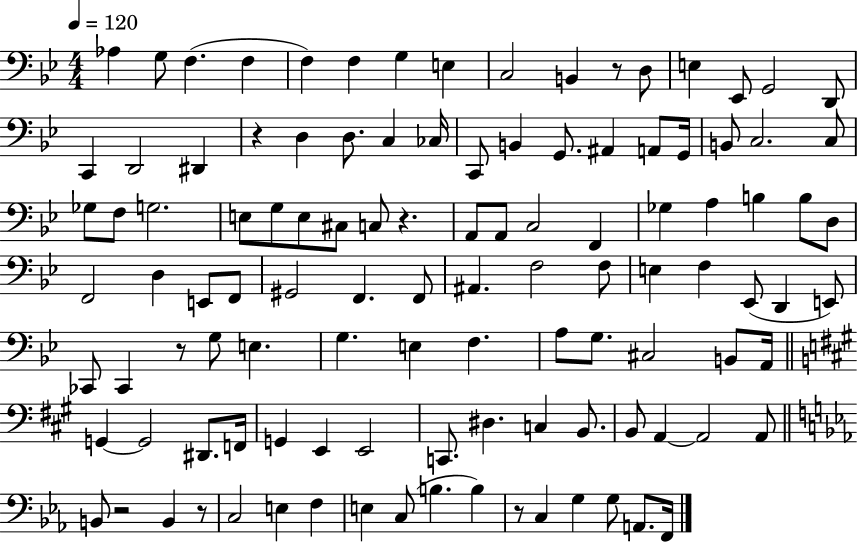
Ab3/q G3/e F3/q. F3/q F3/q F3/q G3/q E3/q C3/h B2/q R/e D3/e E3/q Eb2/e G2/h D2/e C2/q D2/h D#2/q R/q D3/q D3/e. C3/q Cb3/s C2/e B2/q G2/e. A#2/q A2/e G2/s B2/e C3/h. C3/e Gb3/e F3/e G3/h. E3/e G3/e E3/e C#3/e C3/e R/q. A2/e A2/e C3/h F2/q Gb3/q A3/q B3/q B3/e D3/e F2/h D3/q E2/e F2/e G#2/h F2/q. F2/e A#2/q. F3/h F3/e E3/q F3/q Eb2/e D2/q E2/e Cb2/e Cb2/q R/e G3/e E3/q. G3/q. E3/q F3/q. A3/e G3/e. C#3/h B2/e A2/s G2/q G2/h D#2/e. F2/s G2/q E2/q E2/h C2/e. D#3/q. C3/q B2/e. B2/e A2/q A2/h A2/e B2/e R/h B2/q R/e C3/h E3/q F3/q E3/q C3/e B3/q. B3/q R/e C3/q G3/q G3/e A2/e. F2/s